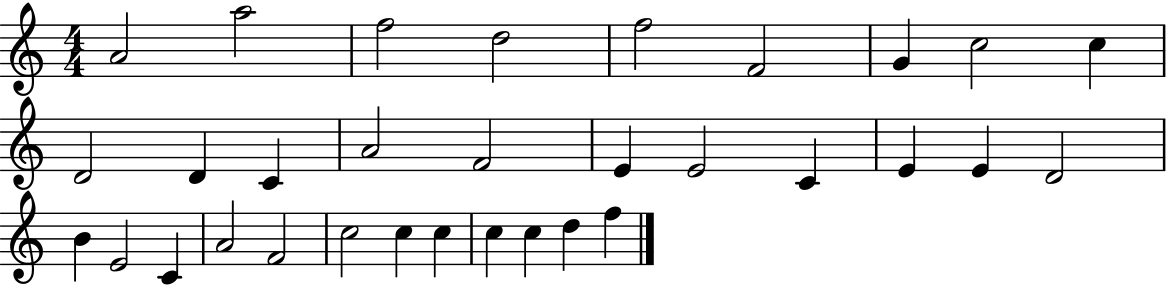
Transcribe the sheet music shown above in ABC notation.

X:1
T:
M:4/4
L:1/8
K:C
A4 a4 | f4 d4 | f4 F4 | G2 c4 c2 |
D4 D2 C2 | A4 F4 | E2 E4 C2 | E2 E2 D4 |
B2 E4 C2 | A4 F4 | c4 c2 c2 | c2 c2 d2 f2 |]